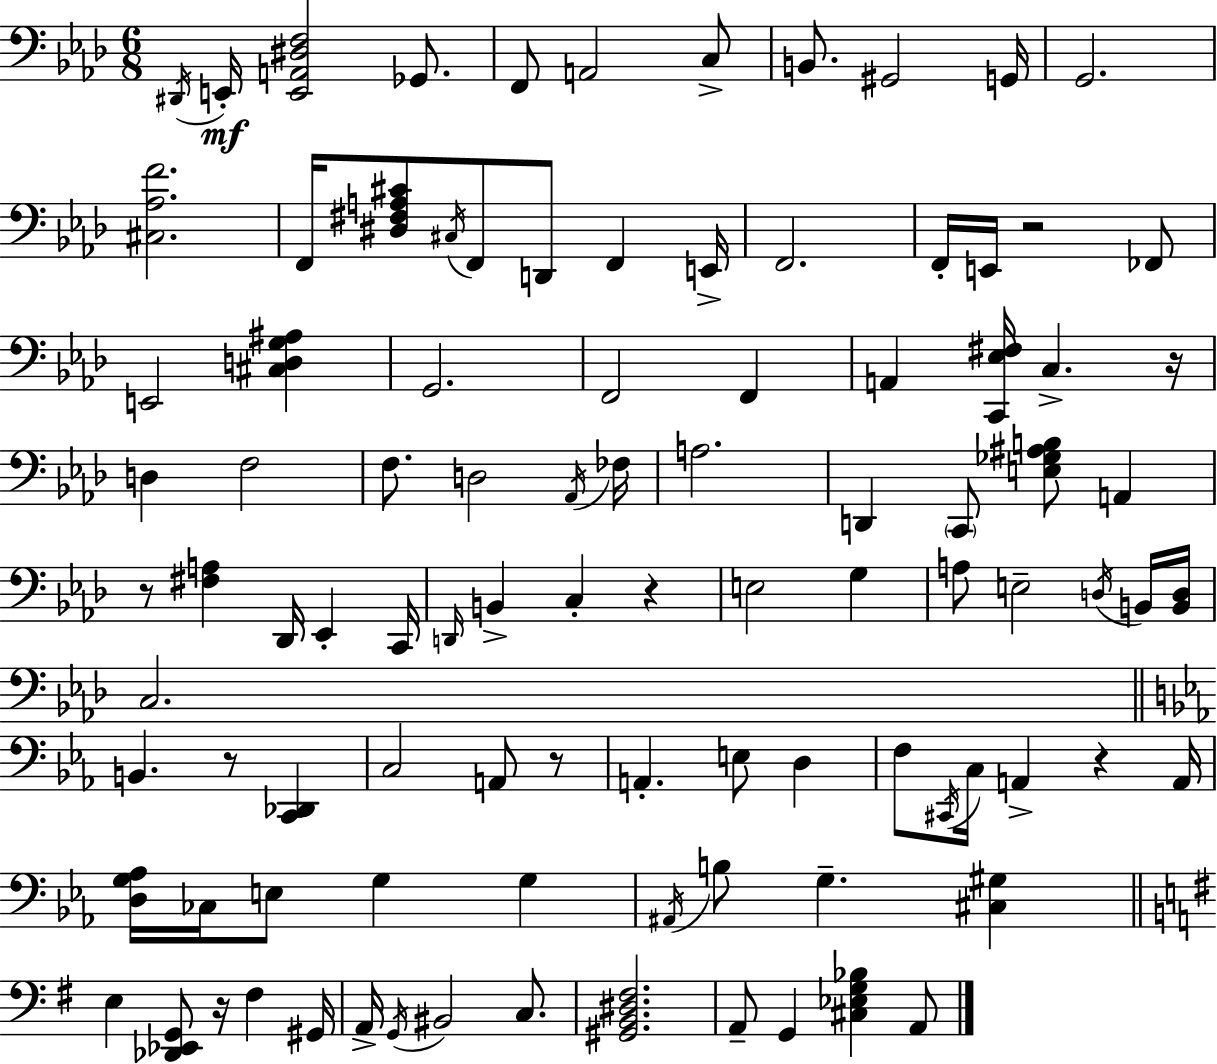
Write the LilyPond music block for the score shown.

{
  \clef bass
  \numericTimeSignature
  \time 6/8
  \key f \minor
  \acciaccatura { dis,16 }\mf e,16-. <e, a, dis f>2 ges,8. | f,8 a,2 c8-> | b,8. gis,2 g,16 | g,2. | \break <cis aes f'>2. | f,16 <dis fis a cis'>8 \acciaccatura { cis16 } f,8 d,8 f,4 e,16-> | f,2. | f,16-. e,16 r2 fes,8 | \break e,2 <cis d g ais>4 | g,2. | f,2 f,4 | a,4 <c, ees fis>16 c4.-> r16 | \break d4 f2 | f8. d2 \acciaccatura { aes,16 } fes16 | a2. | d,4 \parenthesize c,8 <e ges ais b>8 a,4 | \break r8 <fis a>4 des,16 ees,4-. c,16 | \grace { d,16 } b,4-> c4-. r4 | e2 g4 | a8 e2-- \acciaccatura { d16 } b,16 <b, d>16 | \break c2. | \bar "||" \break \key ees \major b,4. r8 <c, des,>4 | c2 a,8 r8 | a,4.-. e8 d4 | f8 \acciaccatura { cis,16 } c16 a,4-> r4 a,16 | \break <d g aes>16 ces16 e8 g4 g4 | \acciaccatura { ais,16 } b8 g4.-- <cis gis>4 | \bar "||" \break \key e \minor e4 <des, ees, g,>8 r16 fis4 gis,16 | a,16-> \acciaccatura { g,16 } bis,2 c8. | <gis, b, dis fis>2. | a,8-- g,4 <cis ees g bes>4 a,8 | \break \bar "|."
}